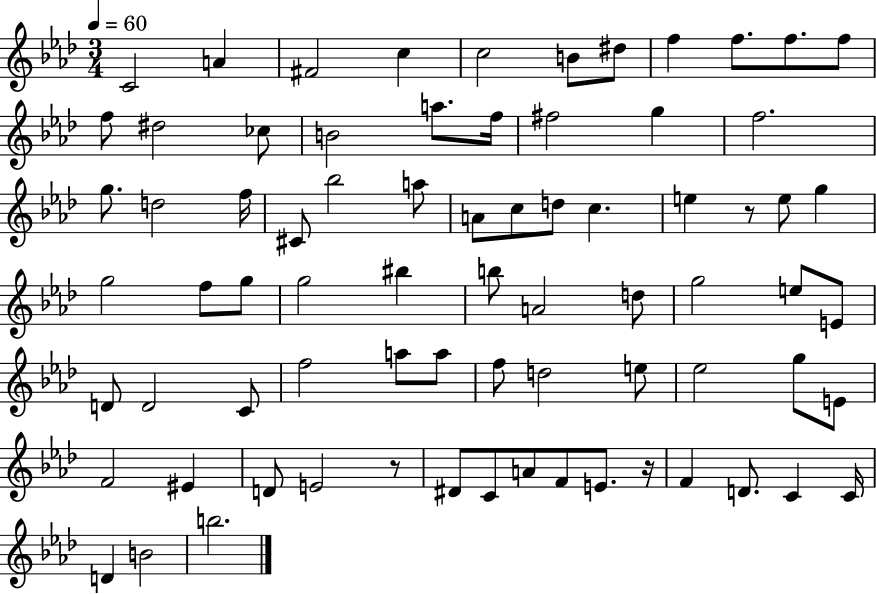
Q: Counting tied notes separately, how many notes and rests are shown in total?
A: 75